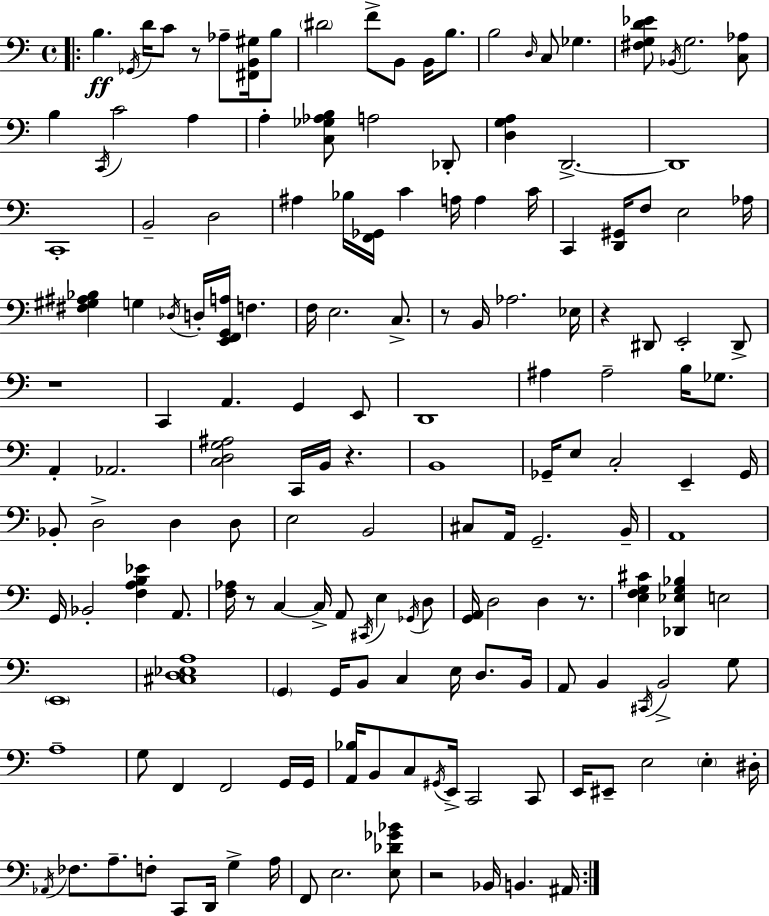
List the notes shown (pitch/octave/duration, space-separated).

B3/q. {Gb2/s} D4/s C4/e R/e Ab3/e [F#2,B2,G#3]/s B3/e D#4/h F4/e B2/e B2/s B3/e. B3/h {D3/s} C3/e Gb3/q. [F#3,G3,D4,Eb4]/e {Bb2/s} G3/h. [C3,Ab3]/e B3/q {C2/s} C4/h A3/q A3/q [C3,Gb3,Ab3,B3]/e A3/h Db2/e [D3,G3,A3]/q D2/h. D2/w C2/w B2/h D3/h A#3/q Bb3/s [F2,Gb2]/s C4/q A3/s A3/q C4/s C2/q [D2,G#2]/s F3/e E3/h Ab3/s [F#3,G#3,A#3,Bb3]/q G3/q {Db3/s} D3/s [E2,F2,G2,A3]/s F3/q. F3/s E3/h. C3/e. R/e B2/s Ab3/h. Eb3/s R/q D#2/e E2/h D#2/e R/w C2/q A2/q. G2/q E2/e D2/w A#3/q A#3/h B3/s Gb3/e. A2/q Ab2/h. [C3,D3,G3,A#3]/h C2/s B2/s R/q. B2/w Gb2/s E3/e C3/h E2/q Gb2/s Bb2/e D3/h D3/q D3/e E3/h B2/h C#3/e A2/s G2/h. B2/s A2/w G2/s Bb2/h [F3,A3,B3,Eb4]/q A2/e. [F3,Ab3]/s R/e C3/q C3/s A2/e {C#2/s} E3/q {Gb2/s} D3/e [G2,A2]/s D3/h D3/q R/e. [E3,F3,G3,C#4]/q [Db2,Eb3,G3,Bb3]/q E3/h E2/w [C#3,D3,Eb3,A3]/w G2/q G2/s B2/e C3/q E3/s D3/e. B2/s A2/e B2/q {C#2/s} B2/h G3/e A3/w G3/e F2/q F2/h G2/s G2/s [A2,Bb3]/s B2/e C3/e {G#2/s} E2/s C2/h C2/e E2/s E#2/e E3/h E3/q D#3/s {Ab2/s} Fb3/e. A3/e. F3/e C2/e D2/s G3/q A3/s F2/e E3/h. [E3,Db4,Gb4,Bb4]/e R/h Bb2/s B2/q. A#2/s